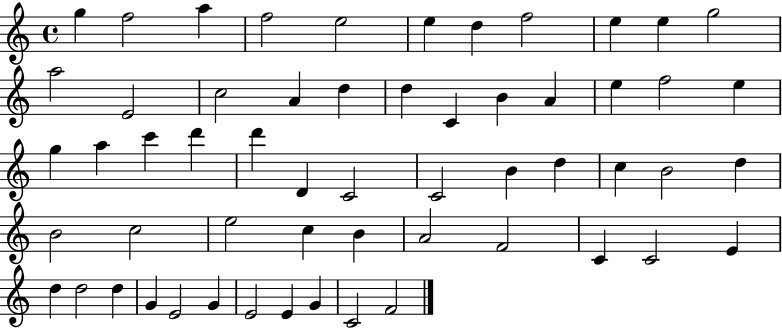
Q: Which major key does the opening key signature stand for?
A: C major